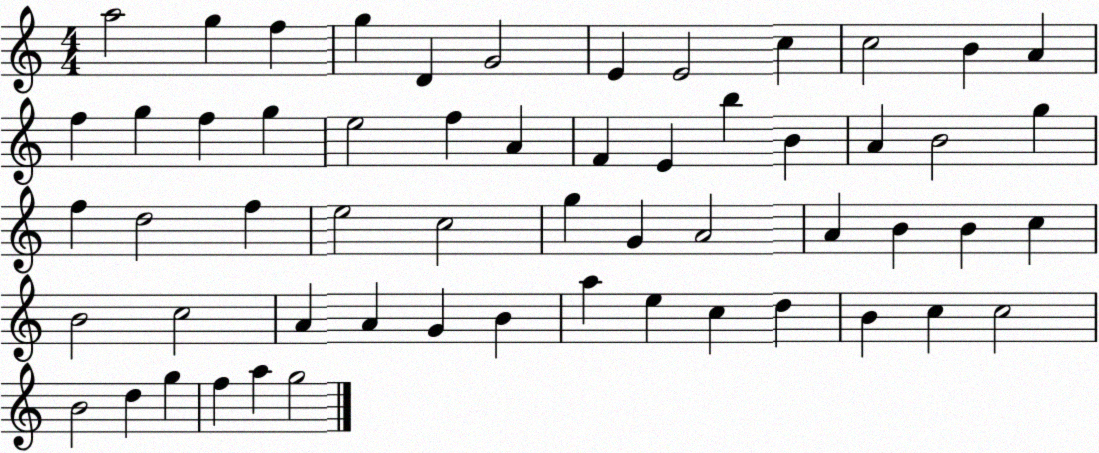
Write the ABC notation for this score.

X:1
T:
M:4/4
L:1/8
K:C
a4 g2 f2 | g2 D2 G4 | E2 E4 c2 | c4 B2 A2 |
f2 g2 f2 g2 | e4 f2 A2 | F2 E2 b2 B2 | A2 B4 g2 |
f2 d4 f2 | e4 c4 | g2 G2 A4 | A2 B2 B2 c2 |
B4 c4 | A2 A2 G2 B2 | a2 e2 c2 d2 | B2 c2 c4 |
B4 d2 g2 | f2 a2 g4 |]